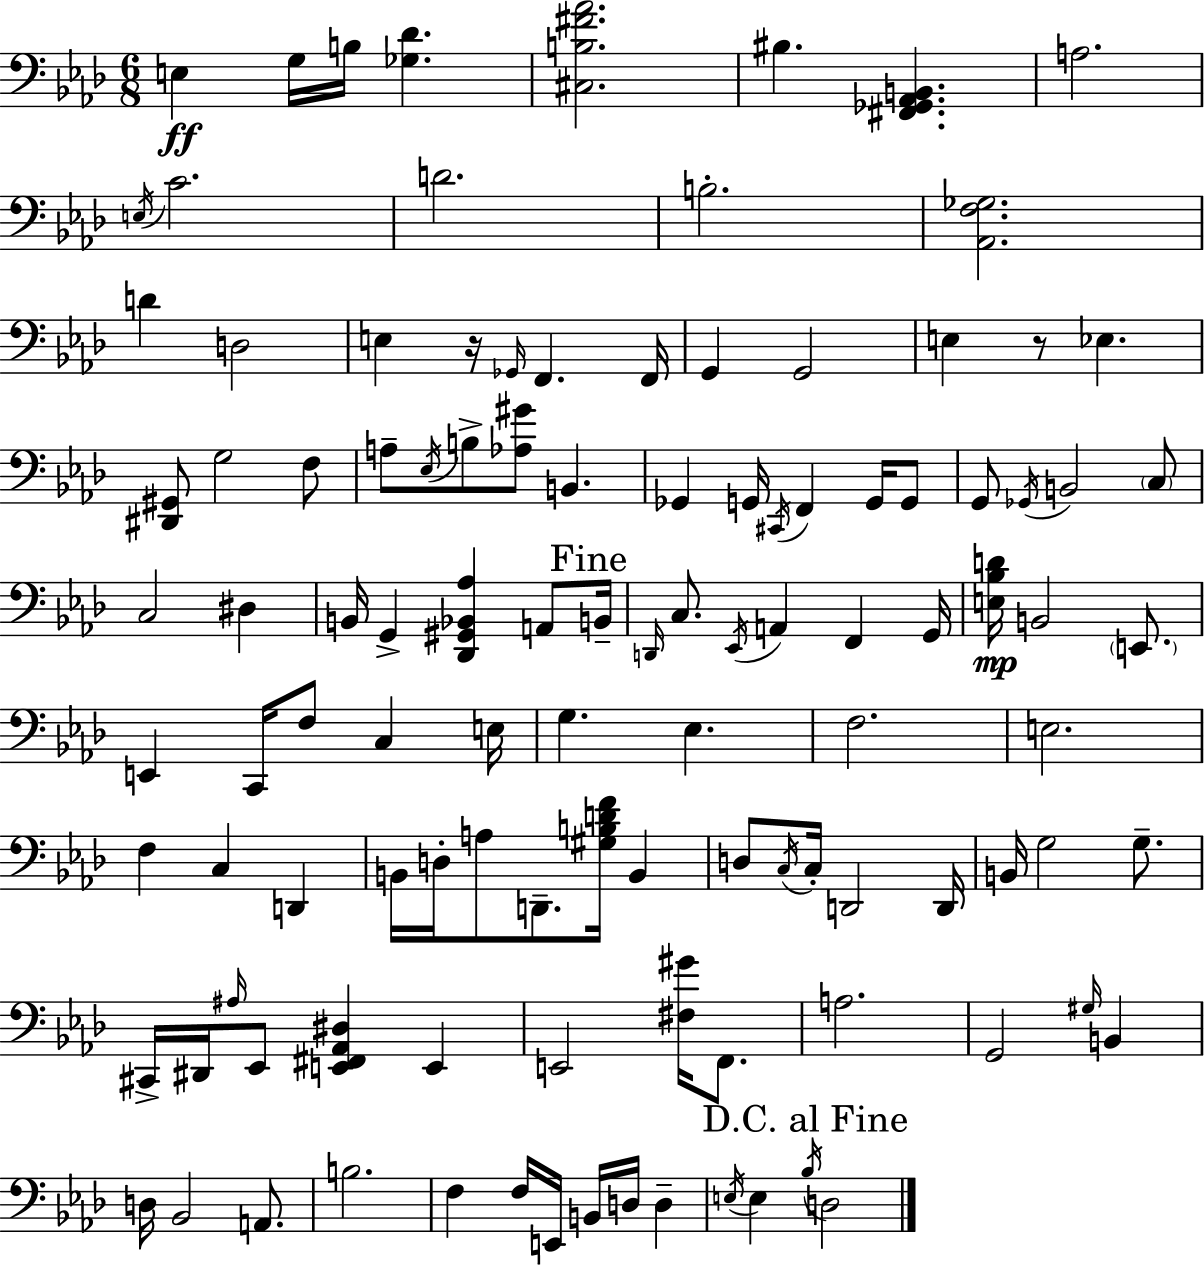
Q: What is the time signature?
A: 6/8